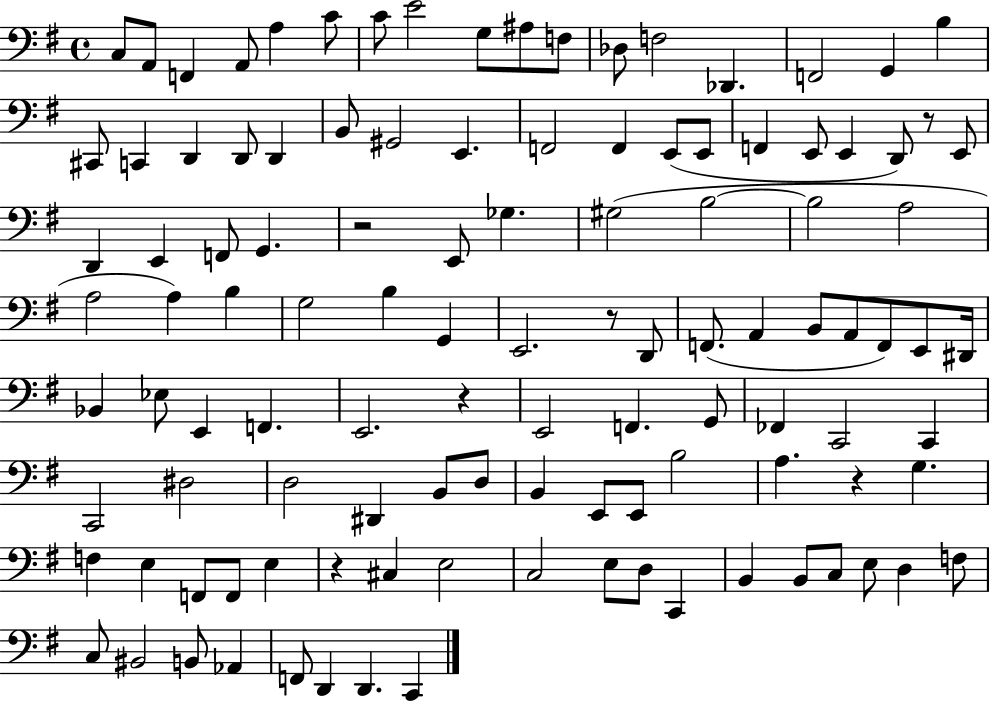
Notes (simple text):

C3/e A2/e F2/q A2/e A3/q C4/e C4/e E4/h G3/e A#3/e F3/e Db3/e F3/h Db2/q. F2/h G2/q B3/q C#2/e C2/q D2/q D2/e D2/q B2/e G#2/h E2/q. F2/h F2/q E2/e E2/e F2/q E2/e E2/q D2/e R/e E2/e D2/q E2/q F2/e G2/q. R/h E2/e Gb3/q. G#3/h B3/h B3/h A3/h A3/h A3/q B3/q G3/h B3/q G2/q E2/h. R/e D2/e F2/e. A2/q B2/e A2/e F2/e E2/e D#2/s Bb2/q Eb3/e E2/q F2/q. E2/h. R/q E2/h F2/q. G2/e Fb2/q C2/h C2/q C2/h D#3/h D3/h D#2/q B2/e D3/e B2/q E2/e E2/e B3/h A3/q. R/q G3/q. F3/q E3/q F2/e F2/e E3/q R/q C#3/q E3/h C3/h E3/e D3/e C2/q B2/q B2/e C3/e E3/e D3/q F3/e C3/e B#2/h B2/e Ab2/q F2/e D2/q D2/q. C2/q